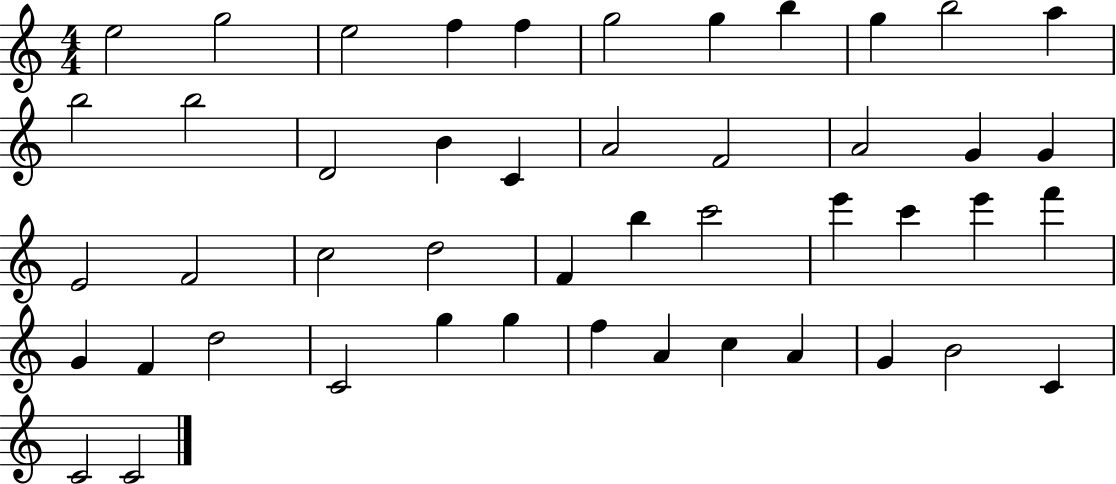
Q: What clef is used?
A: treble